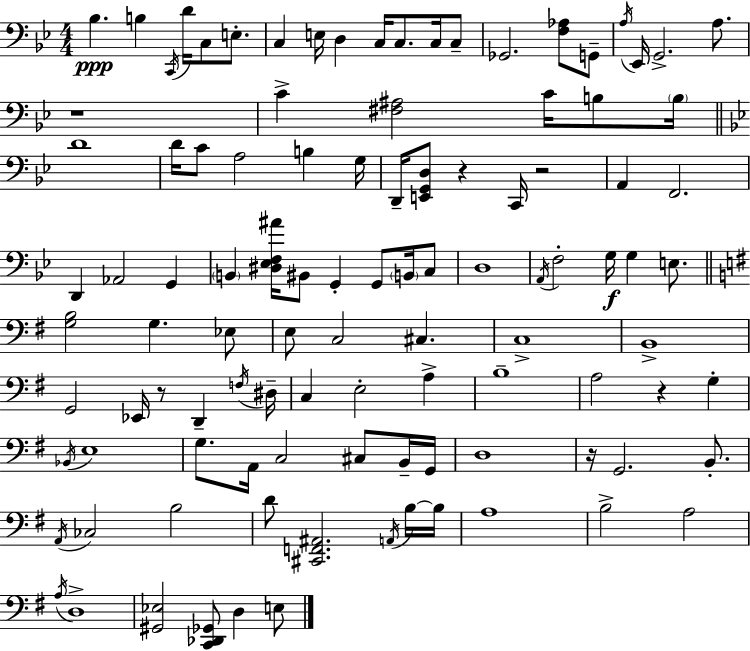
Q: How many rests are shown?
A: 6